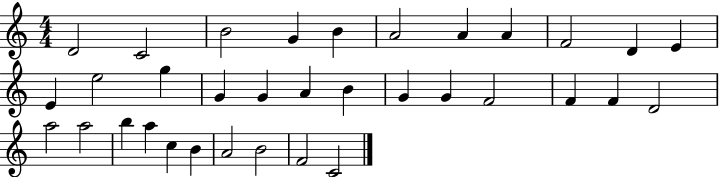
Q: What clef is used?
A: treble